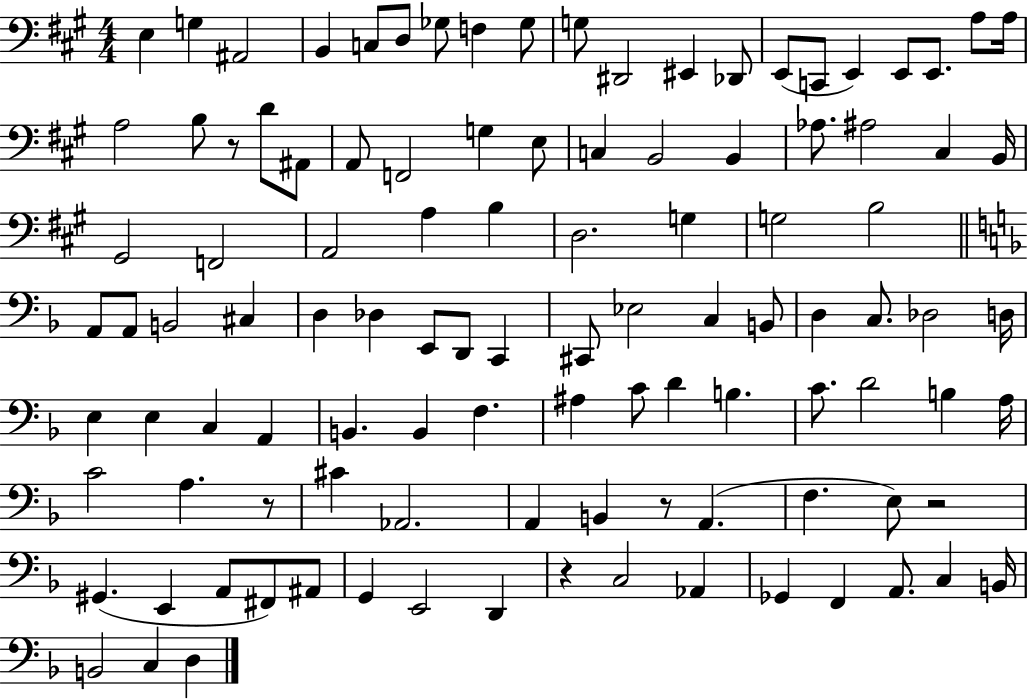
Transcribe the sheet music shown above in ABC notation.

X:1
T:
M:4/4
L:1/8
K:A clef=bass
E,2 =G,2 ^A,,4 | B,,2 =C, D, _G, =F,2 _G, | =G, ^D,,4 ^E,,2 _D,, | (E,, =C,, E,,2) E,, E,,3/2 A, A,/2 |
A,4 B, z D ^A,, | A,, =F,,4 =G,2 E, | =C,2 B,,4 B,,2 | _A,3/2 ^A,4 C,2 B,,/2 |
G,,4 =F,,4 | A,,4 A,2 B,2 | D,6 =G,2 | =G,4 B,4 ||
K:Dm clef=bass
A,, A,, =B,,4 ^C,2 | D,2 _D,2 E,, =D,, C,,2 | ^C,, _E,4 =C,2 =B,, | D,2 C,3/2 _D,4 =D,/2 |
E,2 E,2 C,2 A,,2 | =B,,3 =B,,2 F,3 | ^A,2 C D2 =B,3 | C3/2 D4 =B,2 A,/2 |
C4 A,3 z | ^C2 _A,,6 | A,,2 =B,,2 z (A,,3 | F,3 E,) z4 |
(^G,,3 E,,2 A,, ^F,,) ^A,, | G,,2 E,,4 D,,2 | z2 C,4 _A,,2 | _G,,2 F,,2 A,,3/2 C,2 =B,,/2 |
=B,,4 C,2 D,2 |]